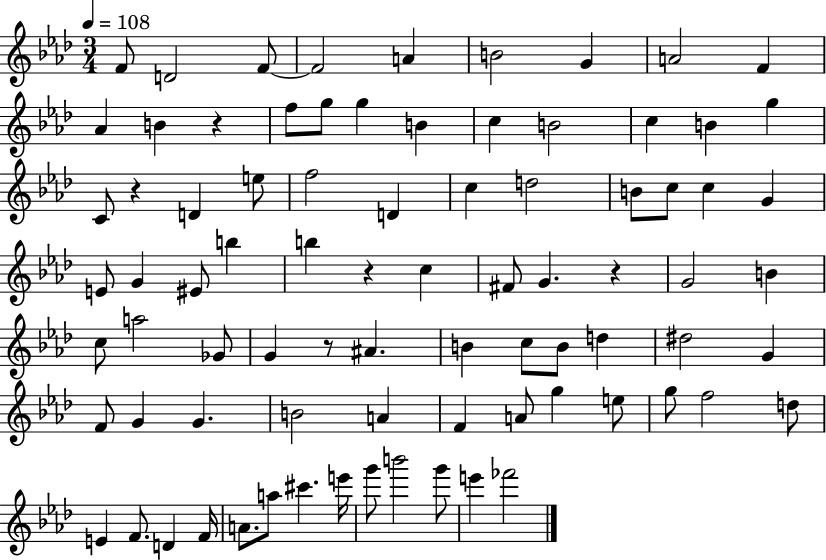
{
  \clef treble
  \numericTimeSignature
  \time 3/4
  \key aes \major
  \tempo 4 = 108
  f'8 d'2 f'8~ | f'2 a'4 | b'2 g'4 | a'2 f'4 | \break aes'4 b'4 r4 | f''8 g''8 g''4 b'4 | c''4 b'2 | c''4 b'4 g''4 | \break c'8 r4 d'4 e''8 | f''2 d'4 | c''4 d''2 | b'8 c''8 c''4 g'4 | \break e'8 g'4 eis'8 b''4 | b''4 r4 c''4 | fis'8 g'4. r4 | g'2 b'4 | \break c''8 a''2 ges'8 | g'4 r8 ais'4. | b'4 c''8 b'8 d''4 | dis''2 g'4 | \break f'8 g'4 g'4. | b'2 a'4 | f'4 a'8 g''4 e''8 | g''8 f''2 d''8 | \break e'4 f'8. d'4 f'16 | a'8. a''8 cis'''4. e'''16 | g'''8 b'''2 g'''8 | e'''4 fes'''2 | \break \bar "|."
}